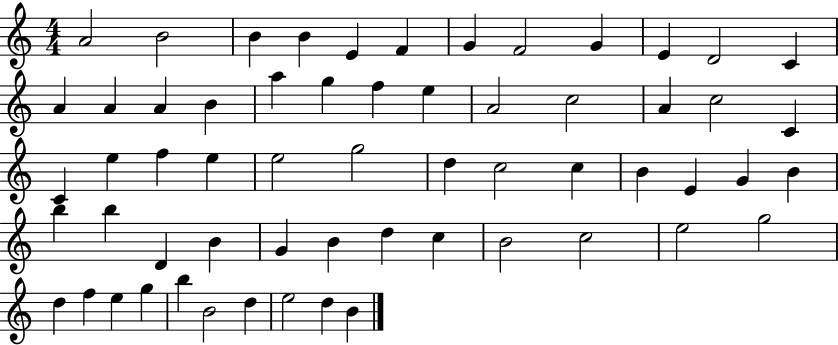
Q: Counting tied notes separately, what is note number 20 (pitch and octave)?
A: E5